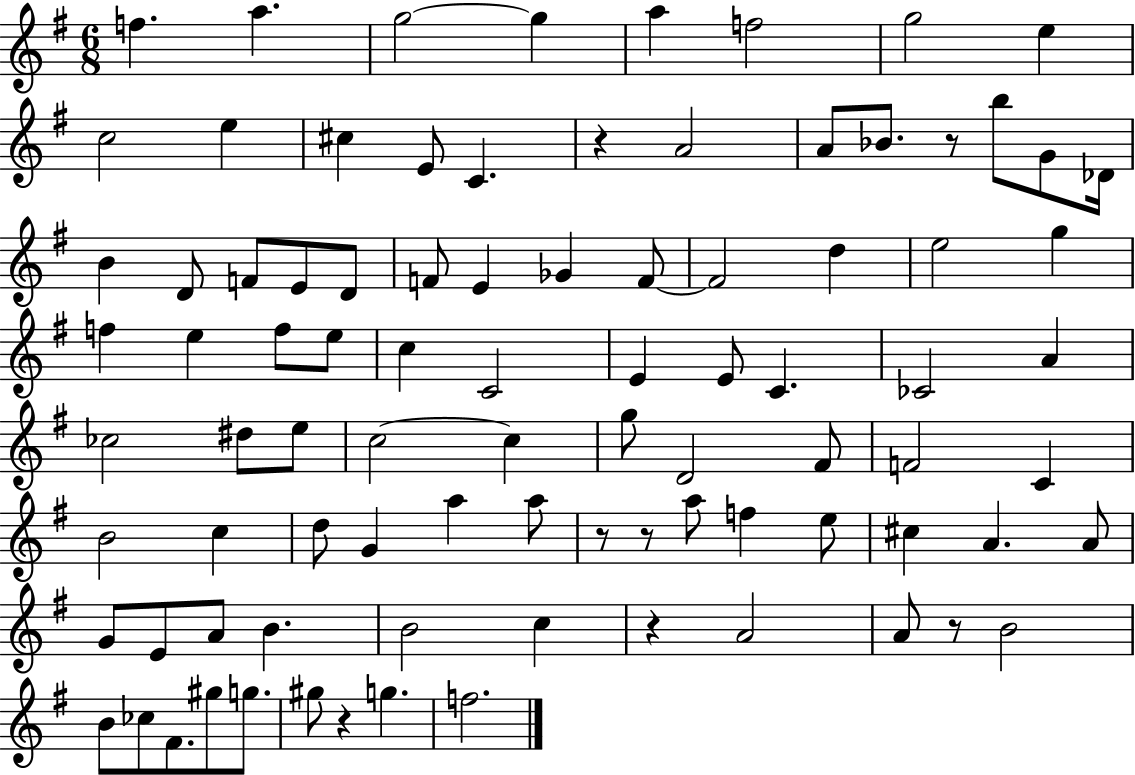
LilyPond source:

{
  \clef treble
  \numericTimeSignature
  \time 6/8
  \key g \major
  f''4. a''4. | g''2~ g''4 | a''4 f''2 | g''2 e''4 | \break c''2 e''4 | cis''4 e'8 c'4. | r4 a'2 | a'8 bes'8. r8 b''8 g'8 des'16 | \break b'4 d'8 f'8 e'8 d'8 | f'8 e'4 ges'4 f'8~ | f'2 d''4 | e''2 g''4 | \break f''4 e''4 f''8 e''8 | c''4 c'2 | e'4 e'8 c'4. | ces'2 a'4 | \break ces''2 dis''8 e''8 | c''2~ c''4 | g''8 d'2 fis'8 | f'2 c'4 | \break b'2 c''4 | d''8 g'4 a''4 a''8 | r8 r8 a''8 f''4 e''8 | cis''4 a'4. a'8 | \break g'8 e'8 a'8 b'4. | b'2 c''4 | r4 a'2 | a'8 r8 b'2 | \break b'8 ces''8 fis'8. gis''8 g''8. | gis''8 r4 g''4. | f''2. | \bar "|."
}